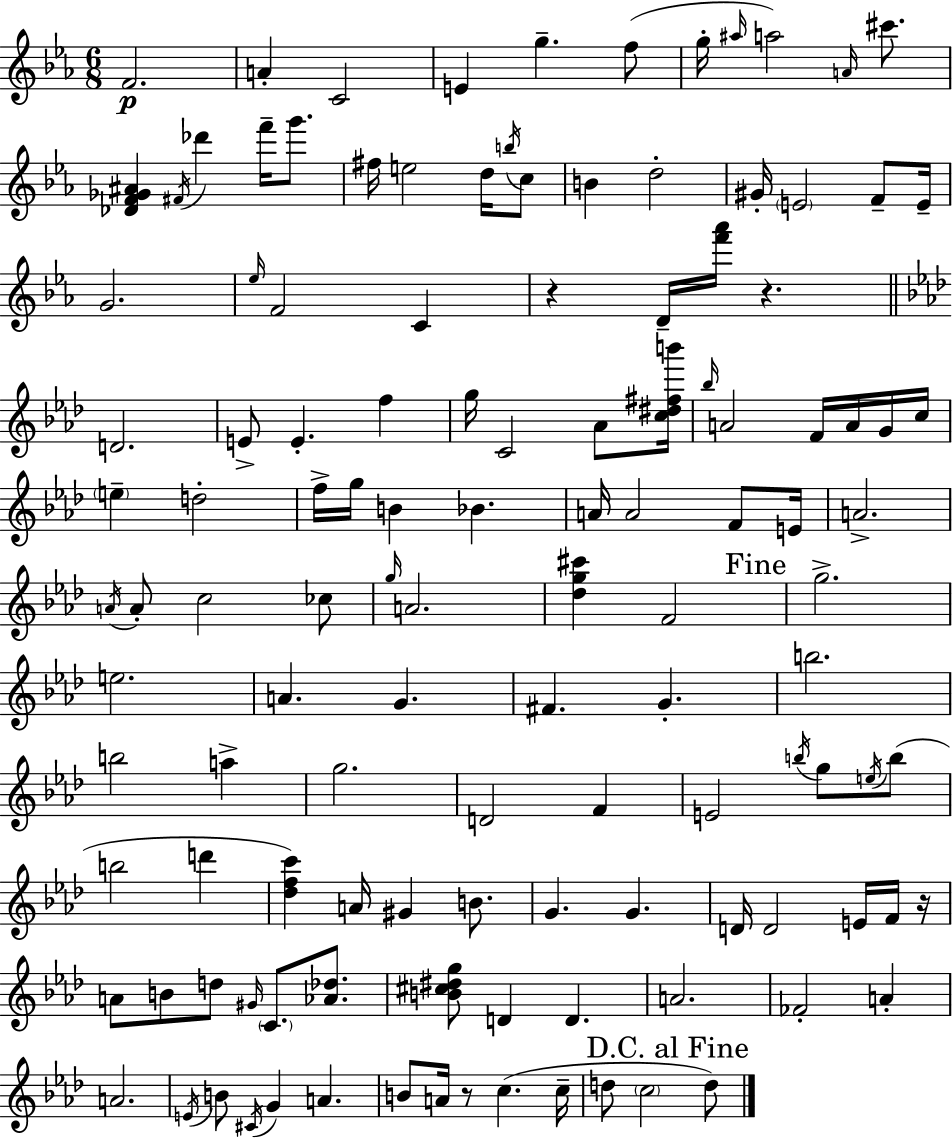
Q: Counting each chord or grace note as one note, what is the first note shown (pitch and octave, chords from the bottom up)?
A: F4